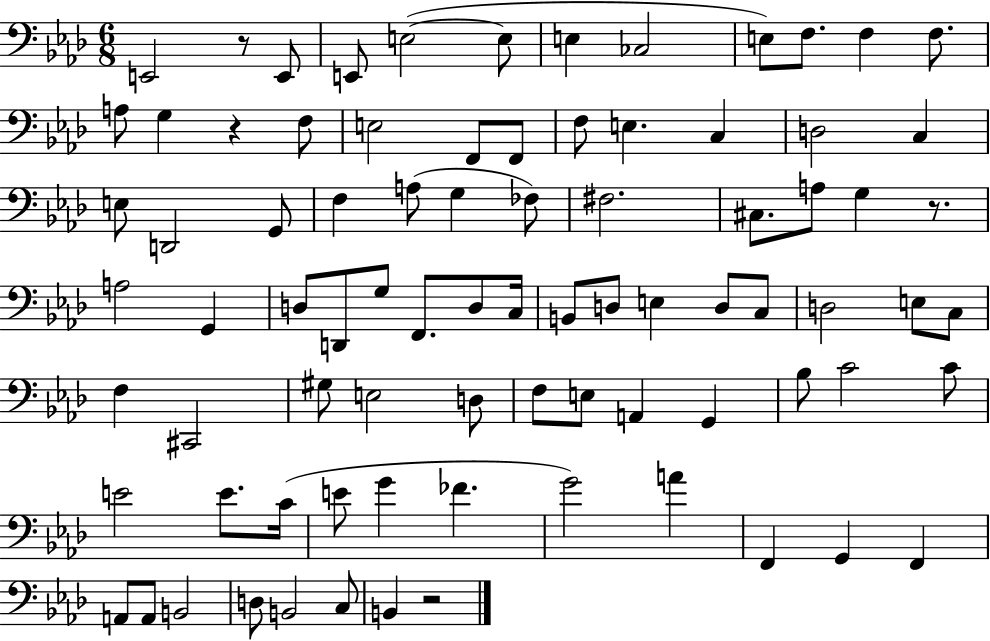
E2/h R/e E2/e E2/e E3/h E3/e E3/q Cb3/h E3/e F3/e. F3/q F3/e. A3/e G3/q R/q F3/e E3/h F2/e F2/e F3/e E3/q. C3/q D3/h C3/q E3/e D2/h G2/e F3/q A3/e G3/q Fb3/e F#3/h. C#3/e. A3/e G3/q R/e. A3/h G2/q D3/e D2/e G3/e F2/e. D3/e C3/s B2/e D3/e E3/q D3/e C3/e D3/h E3/e C3/e F3/q C#2/h G#3/e E3/h D3/e F3/e E3/e A2/q G2/q Bb3/e C4/h C4/e E4/h E4/e. C4/s E4/e G4/q Fb4/q. G4/h A4/q F2/q G2/q F2/q A2/e A2/e B2/h D3/e B2/h C3/e B2/q R/h